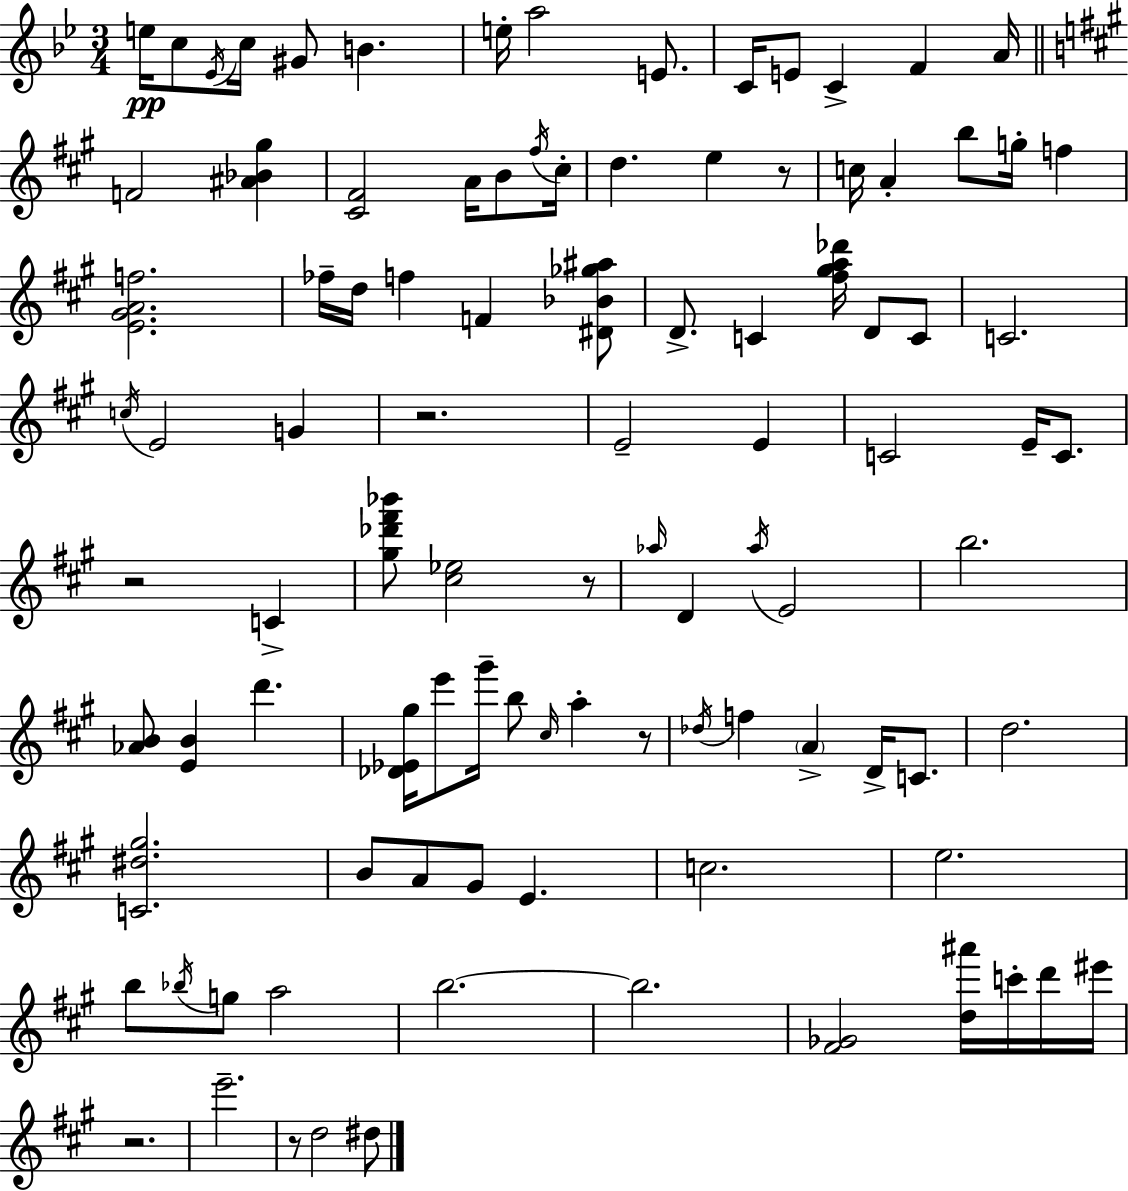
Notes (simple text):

E5/s C5/e {Eb4/s} C5/s G#4/e B4/q. E5/s A5/h E4/e. C4/s E4/e C4/q F4/q A4/s F4/h [A#4,Bb4,G#5]/q [C#4,F#4]/h A4/s B4/e {F#5/s} C#5/s D5/q. E5/q R/e C5/s A4/q B5/e G5/s F5/q [E4,G#4,A4,F5]/h. Fb5/s D5/s F5/q F4/q [D#4,Bb4,Gb5,A#5]/e D4/e. C4/q [F#5,G#5,A5,Db6]/s D4/e C4/e C4/h. {C5/s} E4/h G4/q R/h. E4/h E4/q C4/h E4/s C4/e. R/h C4/q [G#5,Db6,F#6,Bb6]/e [C#5,Eb5]/h R/e {Ab5/s} D4/q {Ab5/s} E4/h B5/h. [Ab4,B4]/e [E4,B4]/q D6/q. [Db4,Eb4,G#5]/s E6/e G#6/s B5/e {C#5/s} A5/q R/e {Db5/s} F5/q A4/q D4/s C4/e. D5/h. [C4,D#5,G#5]/h. B4/e A4/e G#4/e E4/q. C5/h. E5/h. B5/e {Bb5/s} G5/e A5/h B5/h. B5/h. [F#4,Gb4]/h [D5,A#6]/s C6/s D6/s E#6/s R/h. E6/h. R/e D5/h D#5/e